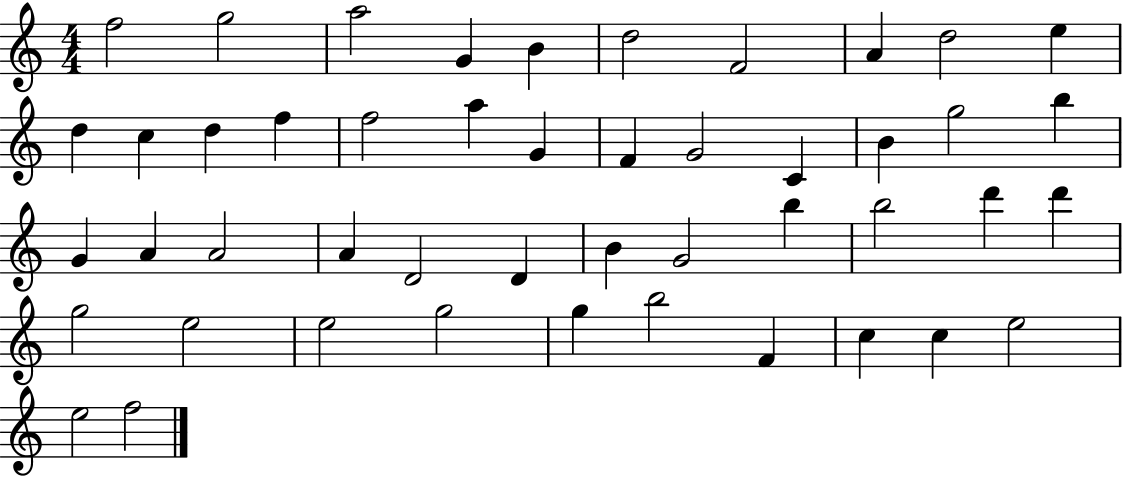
X:1
T:
M:4/4
L:1/8
K:C
f4 g4 | a4 G2 B2 | d4 F4 | A2 d4 e2 |
d2 c2 d2 f2 | f4 a2 G2 | F2 G4 C2 | B2 g4 b2 |
G2 A2 A4 | A2 D4 D2 | B2 G4 b2 | b4 d'2 d'2 |
g4 e4 | e4 g4 | g2 b4 F2 | c2 c2 e4 |
e4 f4 |]